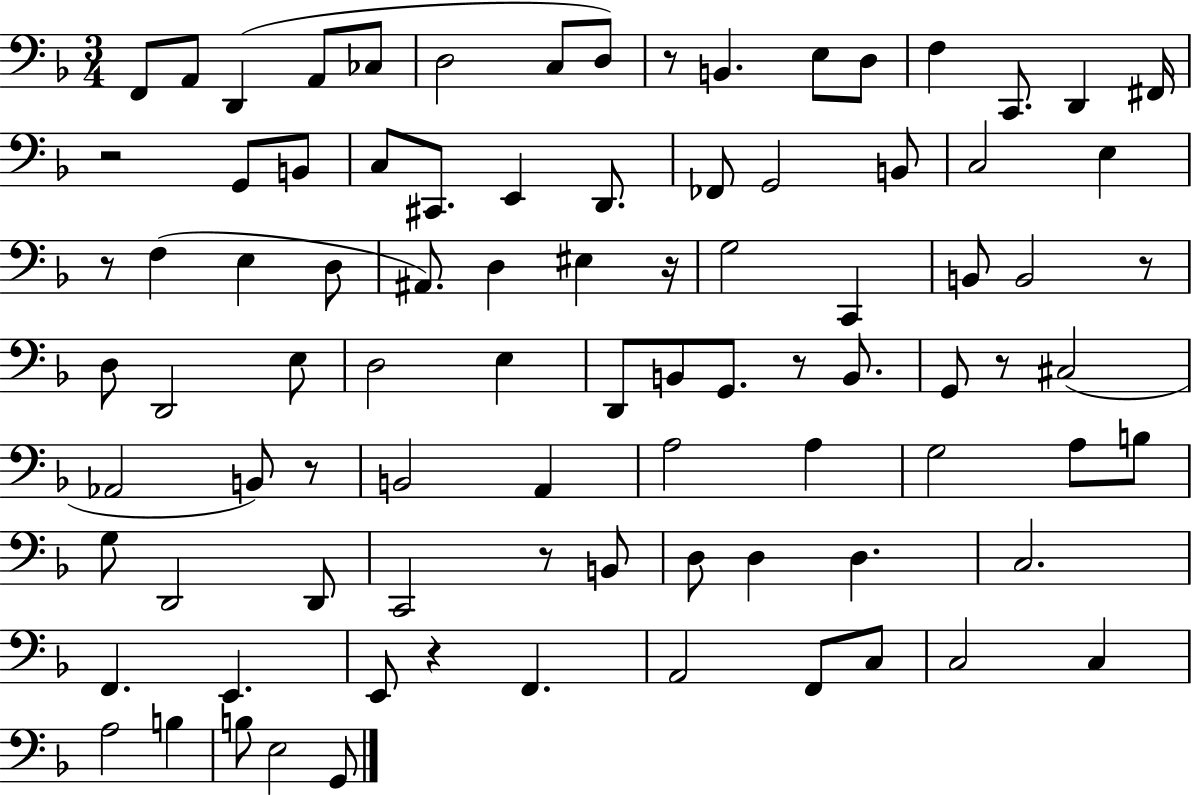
F2/e A2/e D2/q A2/e Cb3/e D3/h C3/e D3/e R/e B2/q. E3/e D3/e F3/q C2/e. D2/q F#2/s R/h G2/e B2/e C3/e C#2/e. E2/q D2/e. Fb2/e G2/h B2/e C3/h E3/q R/e F3/q E3/q D3/e A#2/e. D3/q E#3/q R/s G3/h C2/q B2/e B2/h R/e D3/e D2/h E3/e D3/h E3/q D2/e B2/e G2/e. R/e B2/e. G2/e R/e C#3/h Ab2/h B2/e R/e B2/h A2/q A3/h A3/q G3/h A3/e B3/e G3/e D2/h D2/e C2/h R/e B2/e D3/e D3/q D3/q. C3/h. F2/q. E2/q. E2/e R/q F2/q. A2/h F2/e C3/e C3/h C3/q A3/h B3/q B3/e E3/h G2/e